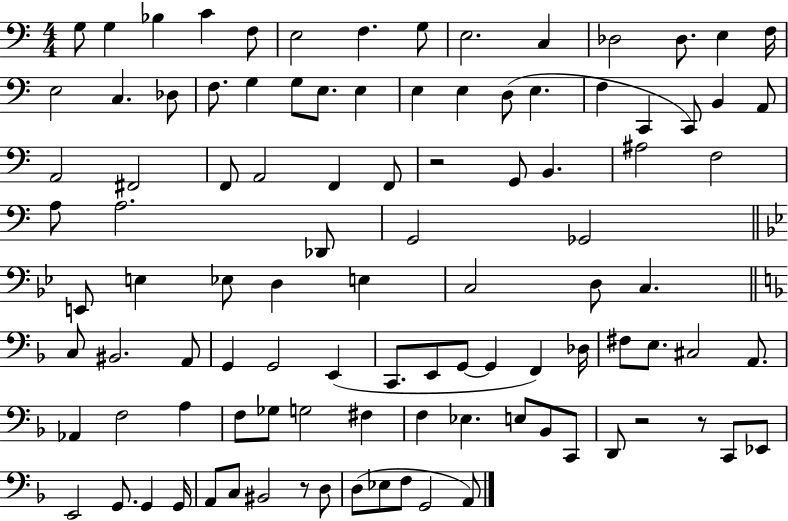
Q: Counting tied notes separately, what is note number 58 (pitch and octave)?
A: G2